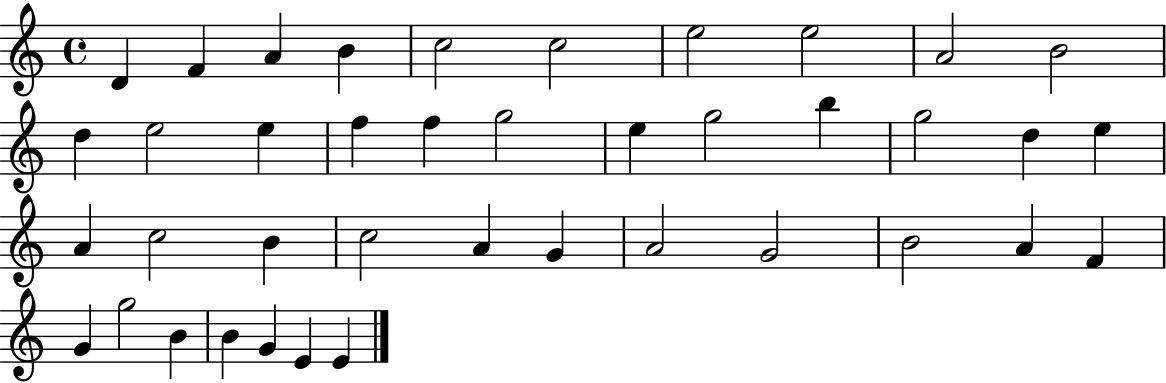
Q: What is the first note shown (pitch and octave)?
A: D4